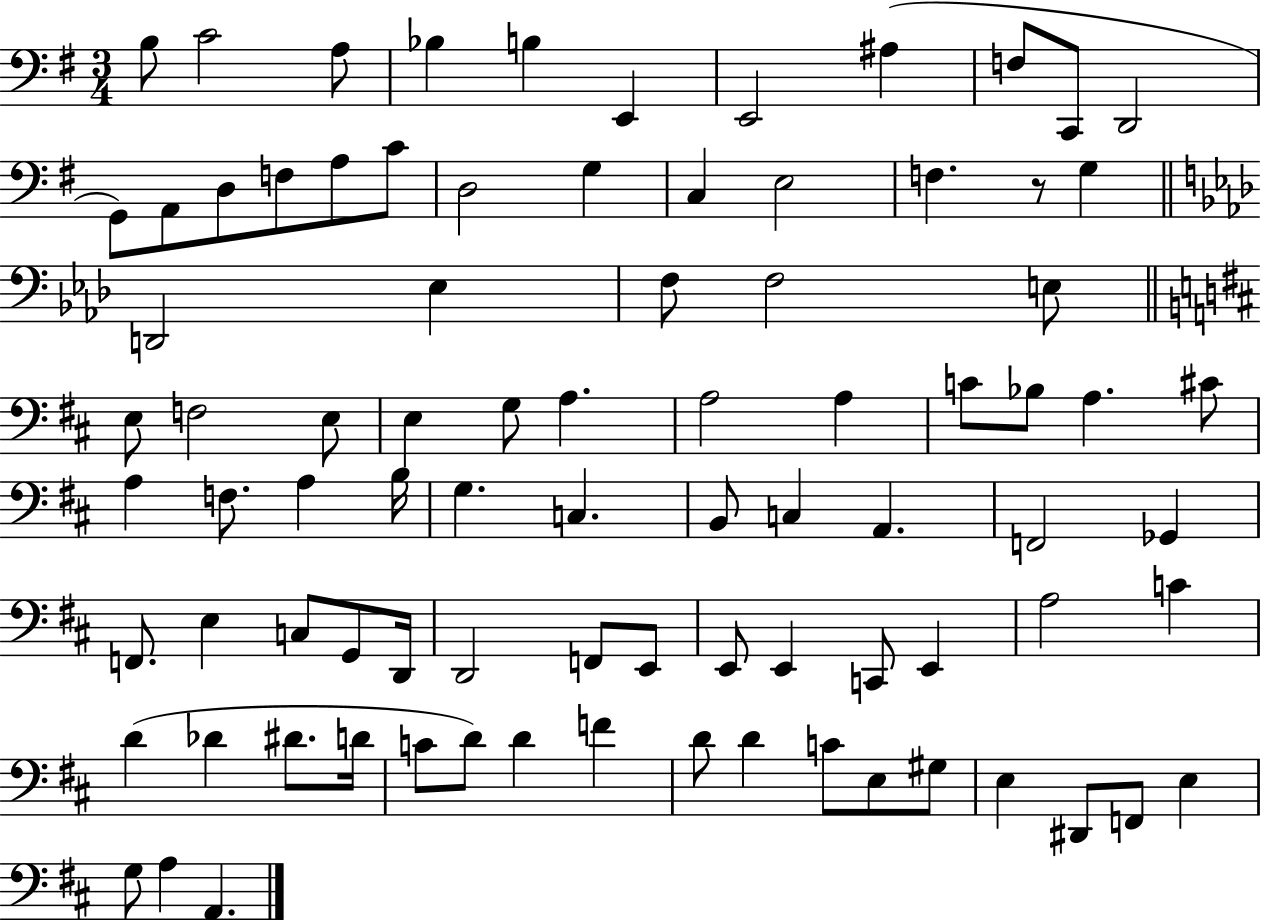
B3/e C4/h A3/e Bb3/q B3/q E2/q E2/h A#3/q F3/e C2/e D2/h G2/e A2/e D3/e F3/e A3/e C4/e D3/h G3/q C3/q E3/h F3/q. R/e G3/q D2/h Eb3/q F3/e F3/h E3/e E3/e F3/h E3/e E3/q G3/e A3/q. A3/h A3/q C4/e Bb3/e A3/q. C#4/e A3/q F3/e. A3/q B3/s G3/q. C3/q. B2/e C3/q A2/q. F2/h Gb2/q F2/e. E3/q C3/e G2/e D2/s D2/h F2/e E2/e E2/e E2/q C2/e E2/q A3/h C4/q D4/q Db4/q D#4/e. D4/s C4/e D4/e D4/q F4/q D4/e D4/q C4/e E3/e G#3/e E3/q D#2/e F2/e E3/q G3/e A3/q A2/q.